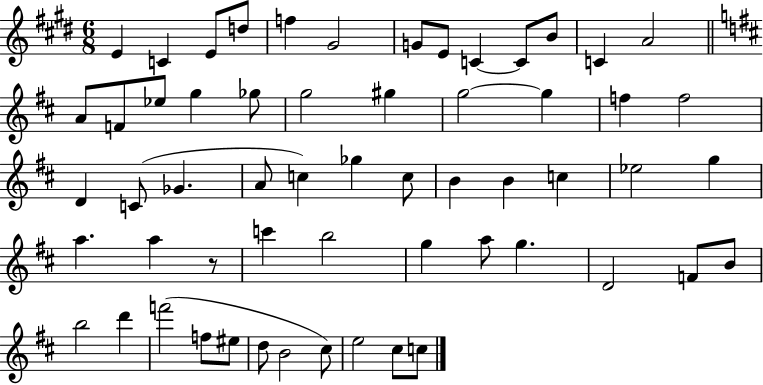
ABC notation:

X:1
T:
M:6/8
L:1/8
K:E
E2 =C2 E =d | =f2 G4 | =G E =C2- =C B | =C2 A4 ||
K:D
A =F _e g2 _g | g4 ^g2 | g4- g2 | =f2 =f4 |
D2 (=C _G3 | A =c2) _g2 =c | B2 B2 =c2 | _e4 g2 |
a3 a2 z | =c'2 b4 | g2 a g3 | D4 =F B |
b4 d'2 | (=f'4 =f ^e | d B4 c) | e4 c =c |]